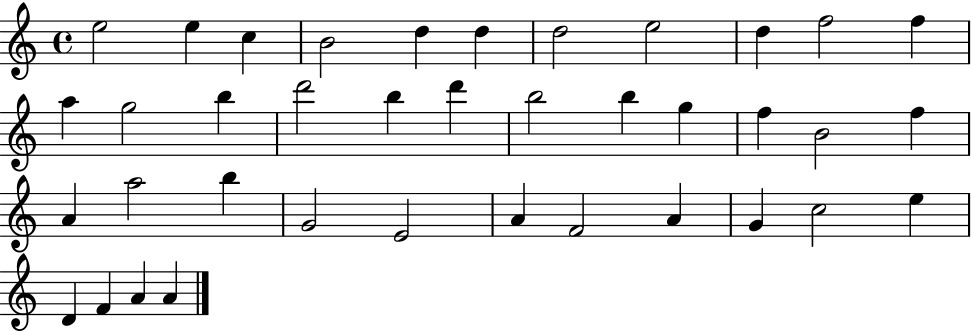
X:1
T:
M:C
L:1/8
K:C
e4 e2 c2 | B4 d2 d2 | d4 e4 | d2 f4 f2 |
a2 g4 b2 | d'4 b2 d'2 | b4 b2 g2 | f2 B4 f2 |
A2 a4 b2 | G4 E4 | A2 F4 A2 | G2 c4 e2 |
D2 F2 A2 A2 |]